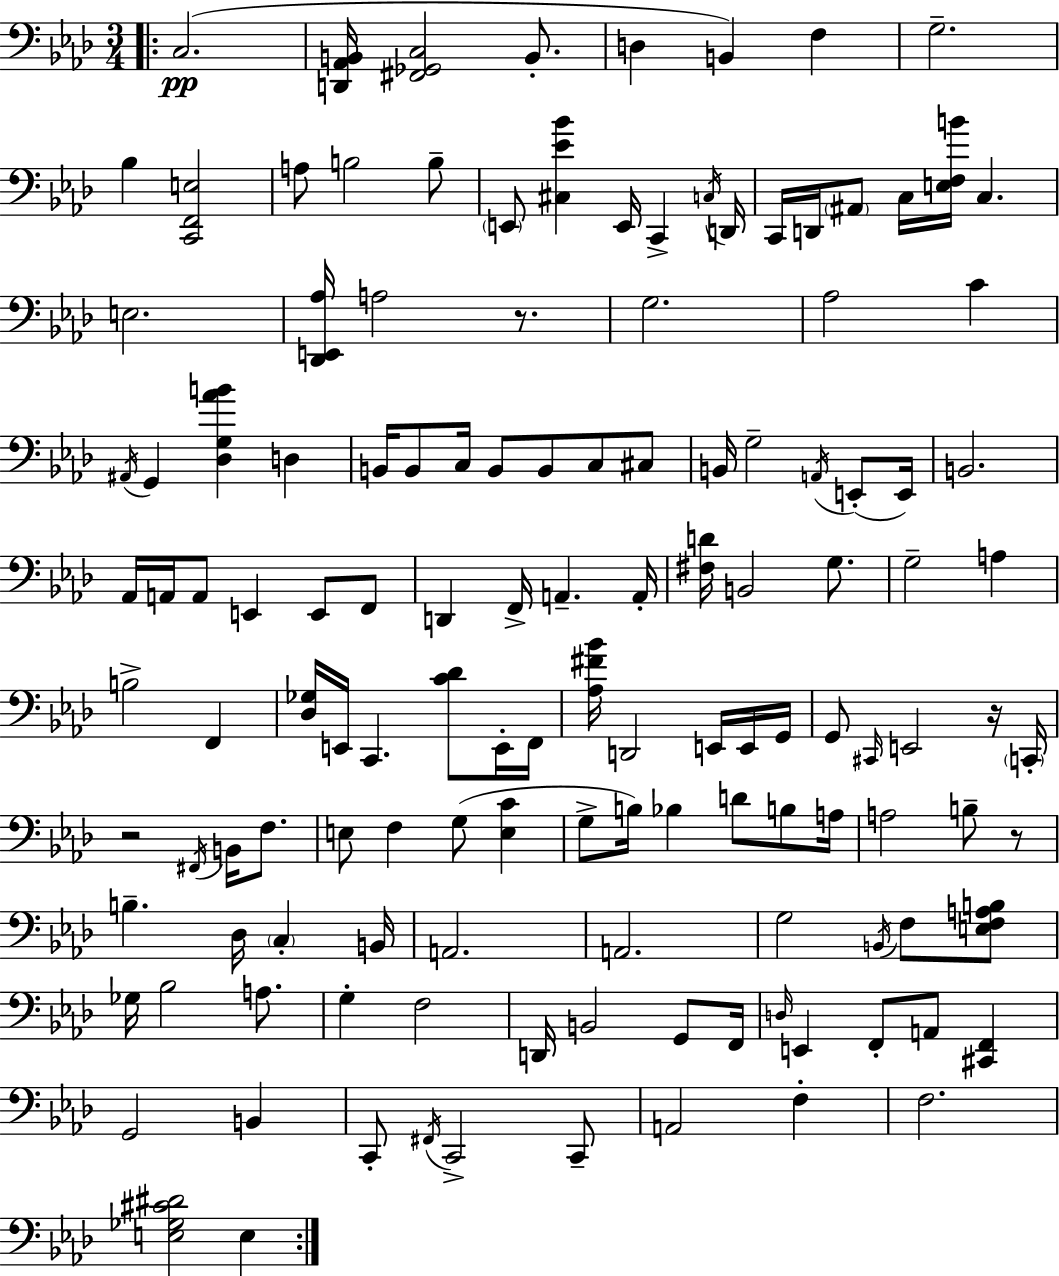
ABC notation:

X:1
T:
M:3/4
L:1/8
K:Ab clef=bass
|: (!pp!C,6 | [=D,,A,,=B,,]/2 [^F,,_G,,C,]4 .=B,,3/2 | =D,2 =B,,2) F,2 | !tenuto!G,6 |
B,2 [C,,F,,=E,]4 | =A, =B,4 !tenuto!=B, | =E,, [^C,_EB]2 =E,,/2 !accent!=C,,2 {/=C,/2} =D,,/2 | C,,/2 =D,,/2 ^A,, C,/2 [=E,F,=B]/2 C,3 |
=E,6 | [D,,=E,,A,]/2 =A,4 z3/2 | G,6 | A,4 C2 |
{/^A,,/2} G,,2 [D,G,_A=B]2 =D,2 | =B,,/2 =B,, C,/2 =B,, =B,, C, ^C, | =B,,/2 !tenuto!G,4 {/=A,,/2} (.=E,, =E,,/2) | =B,,6 |
A,,/2 =A,,/2 =A,, =E,,2 =E,, F,, | =D,,2 !accent!F,,/2 !tenuto!=A,,3 .=A,,/2 | [^F,=D]/2 =B,,4 G,3/2 | !tenuto!G,4 =A,2 |
!accent!=B,4 F,,2 | [D,_G,]/2 =E,,/2 C,,3 [CD] .=E,,/2 F,,/2 | [A,^FB]/2 =D,,4 =E,,/2 =E,,/2 G,,/2 | G,, {^C,,/2} =E,,4 z/2 .=C,,/2 |
z4 {/^F,,/2} =B,,/2 =F,3/2 | =E, F,2 (G, [=E,C]2 | !accent!G, =B,/2) _B,2 =D =B, =A,/2 | =A,4 !tenuto!=B, z |
!tenuto!=B,3 D,/2 .C,2 =B,,/2 | =A,,6 | =A,,6 | G,4 {/=B,,/2} F, [=E,F,=A,=B,] |
_G,/2 B,4 =A,3/2 | .G,2 F,4 | =D,,/2 =B,,4 G,, F,,/2 | {=D,/2} =E,,2 .F,, =A,, [^C,,F,,]2 |
G,,4 =B,,2 | .C,, {/^F,,/2} !accent!C,,4 !tenuto!C,, | =A,,4 .F,2 | F,6 |
[=E,_G,^C^D]4 =E,2 :|